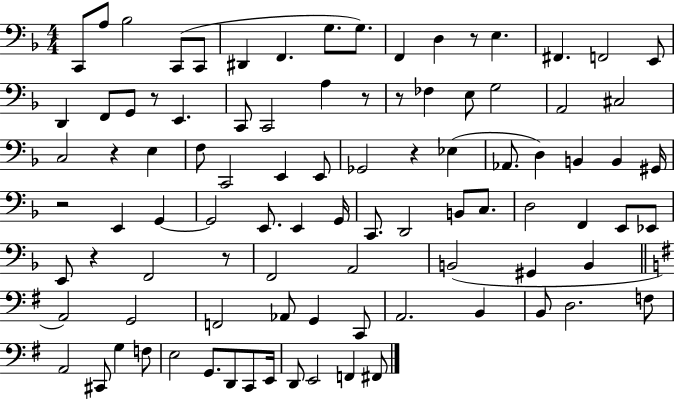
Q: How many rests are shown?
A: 9